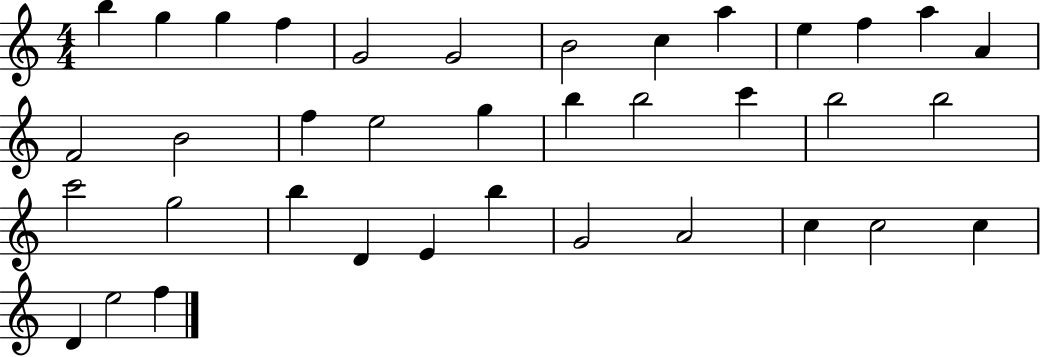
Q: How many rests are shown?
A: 0